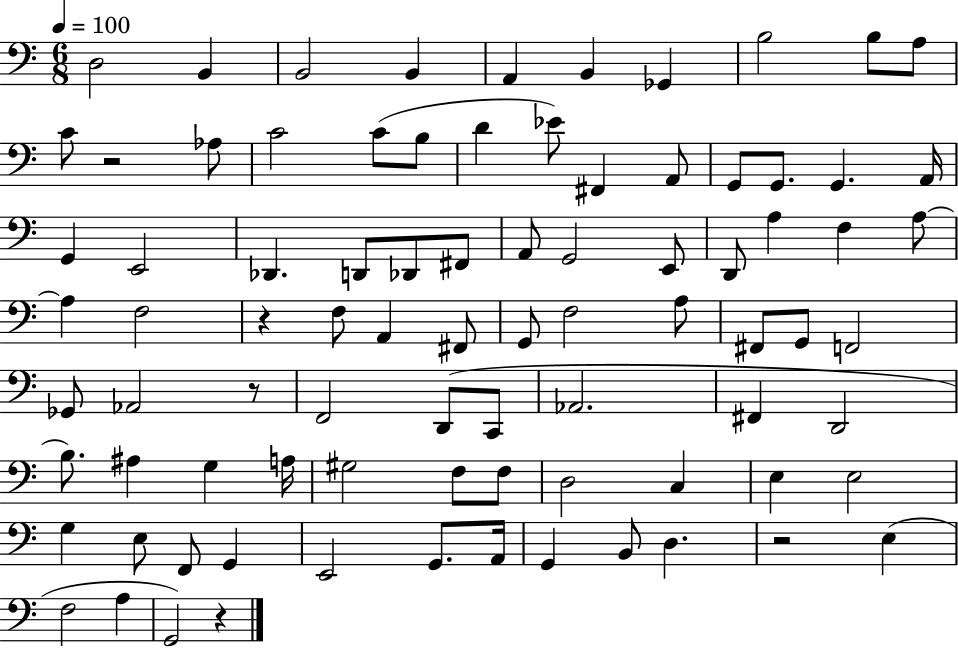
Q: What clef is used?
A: bass